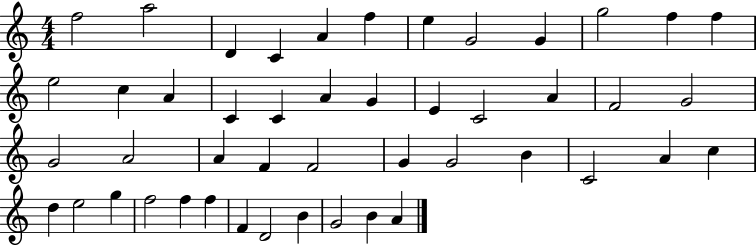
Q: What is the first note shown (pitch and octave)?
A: F5